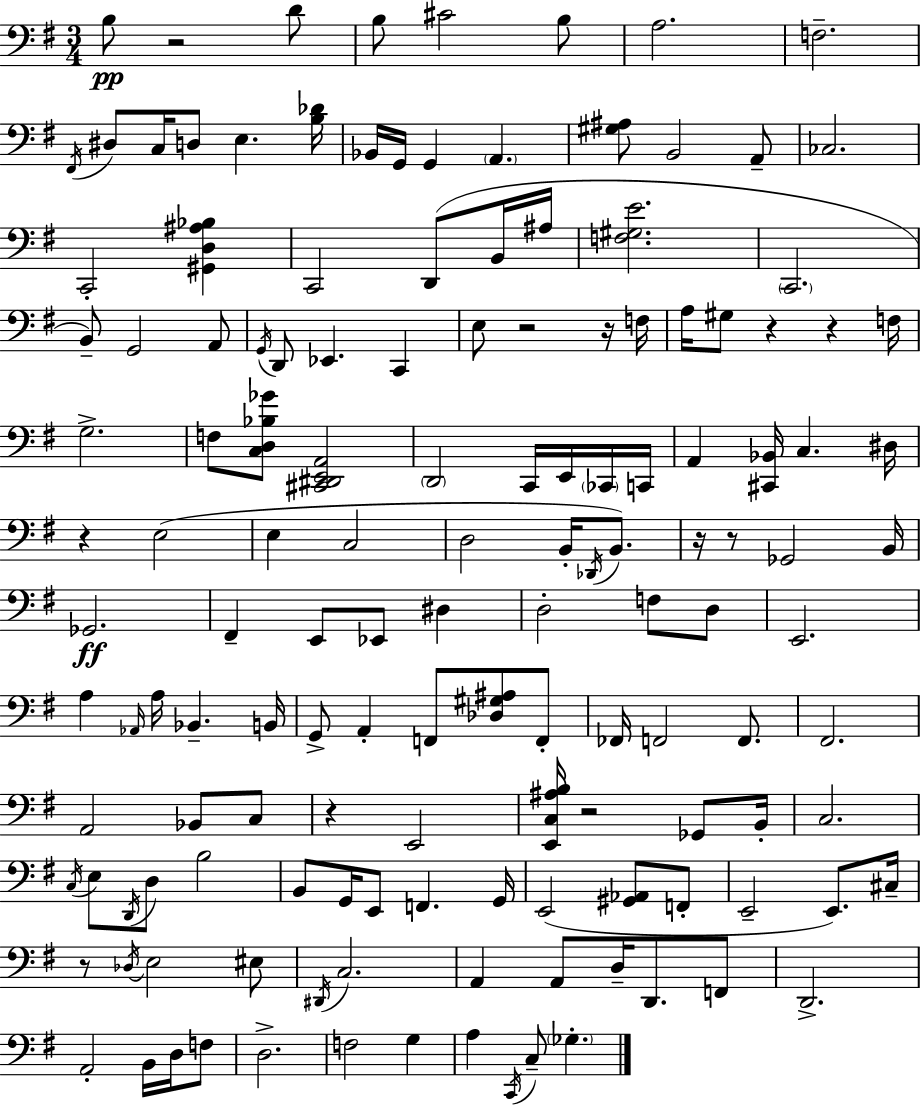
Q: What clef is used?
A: bass